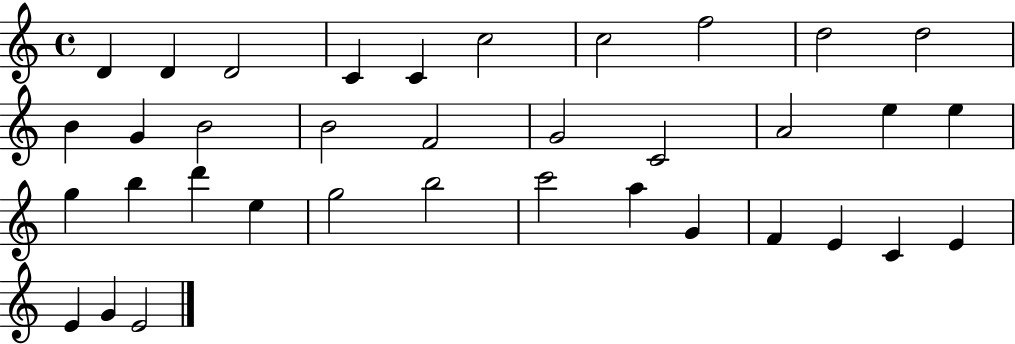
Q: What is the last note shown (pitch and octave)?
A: E4